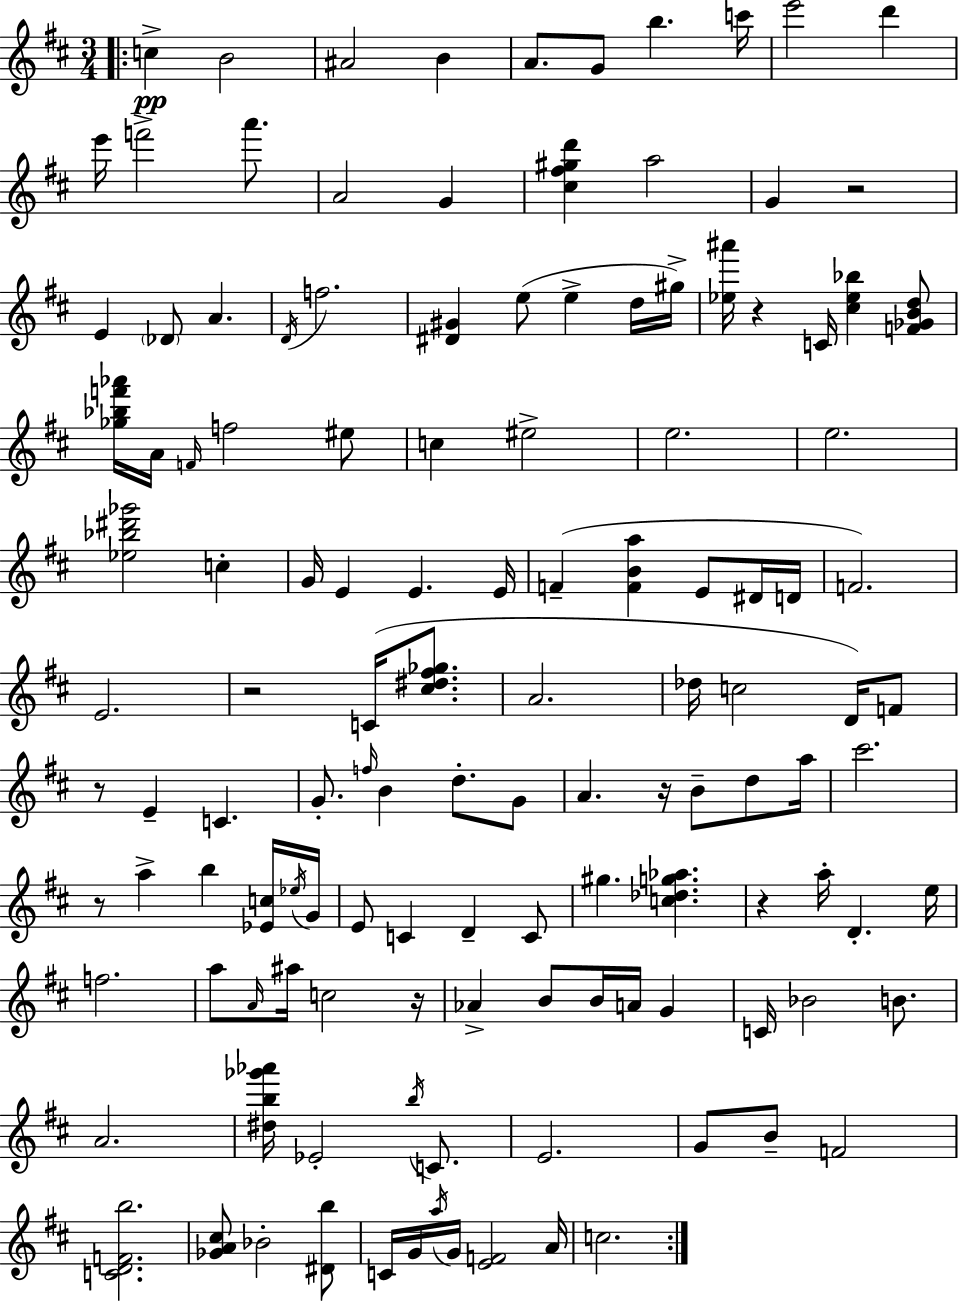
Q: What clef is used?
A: treble